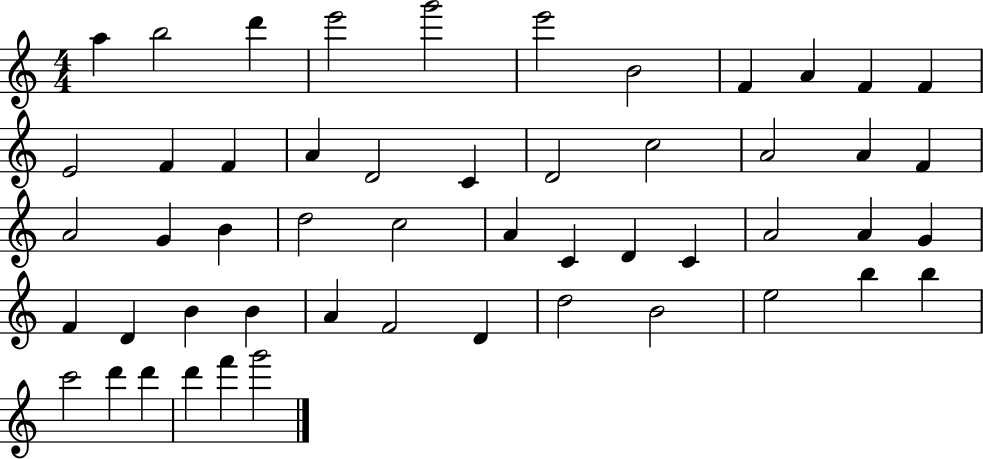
{
  \clef treble
  \numericTimeSignature
  \time 4/4
  \key c \major
  a''4 b''2 d'''4 | e'''2 g'''2 | e'''2 b'2 | f'4 a'4 f'4 f'4 | \break e'2 f'4 f'4 | a'4 d'2 c'4 | d'2 c''2 | a'2 a'4 f'4 | \break a'2 g'4 b'4 | d''2 c''2 | a'4 c'4 d'4 c'4 | a'2 a'4 g'4 | \break f'4 d'4 b'4 b'4 | a'4 f'2 d'4 | d''2 b'2 | e''2 b''4 b''4 | \break c'''2 d'''4 d'''4 | d'''4 f'''4 g'''2 | \bar "|."
}